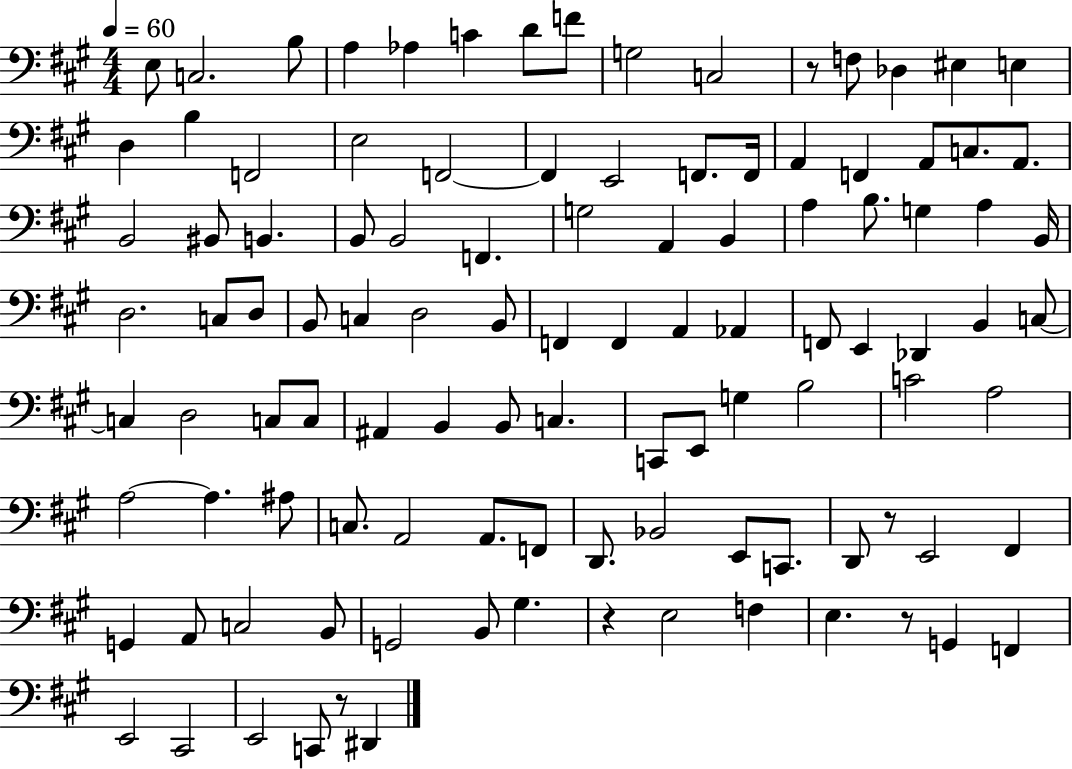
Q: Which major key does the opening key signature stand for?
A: A major